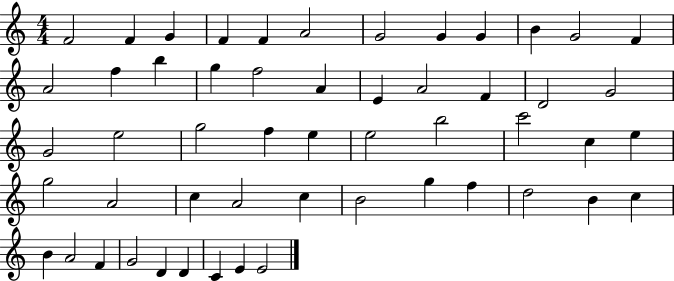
F4/h F4/q G4/q F4/q F4/q A4/h G4/h G4/q G4/q B4/q G4/h F4/q A4/h F5/q B5/q G5/q F5/h A4/q E4/q A4/h F4/q D4/h G4/h G4/h E5/h G5/h F5/q E5/q E5/h B5/h C6/h C5/q E5/q G5/h A4/h C5/q A4/h C5/q B4/h G5/q F5/q D5/h B4/q C5/q B4/q A4/h F4/q G4/h D4/q D4/q C4/q E4/q E4/h